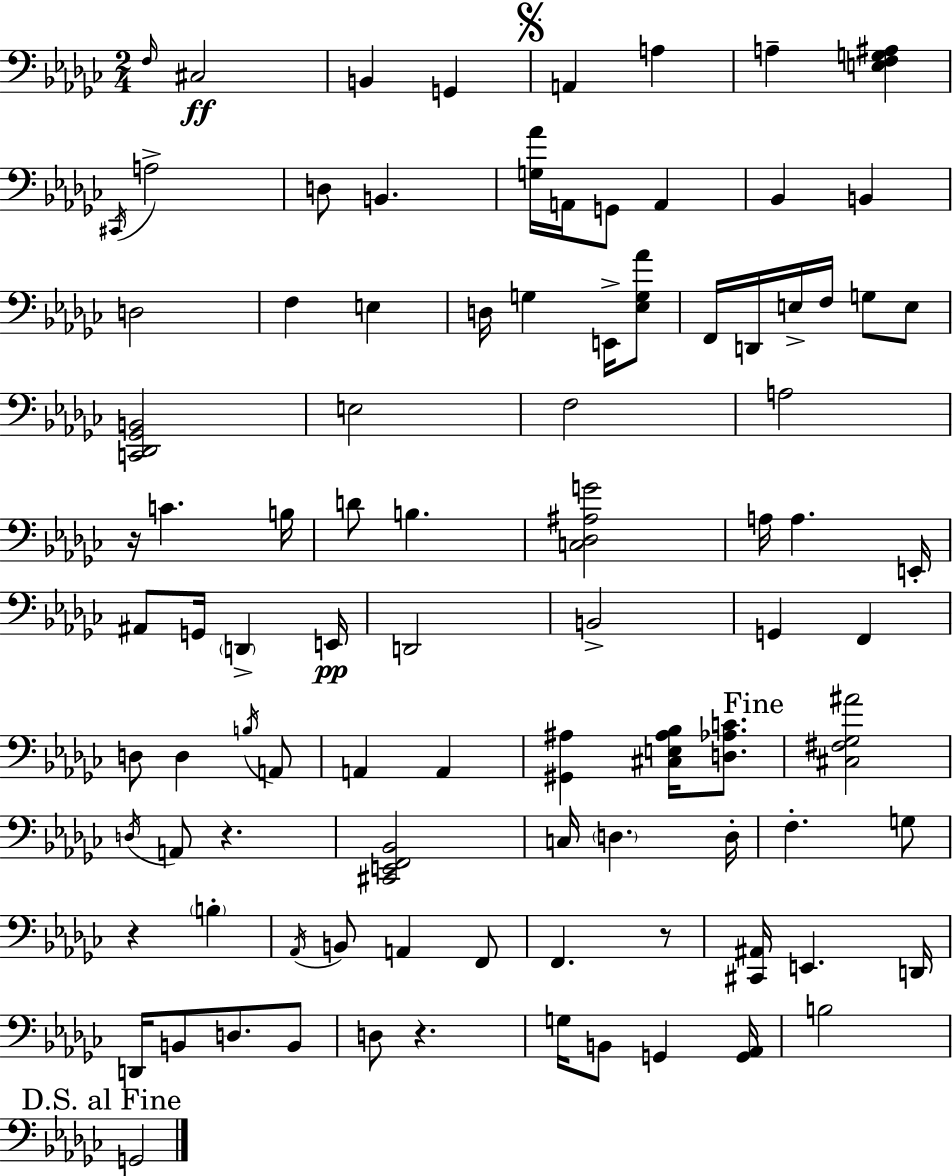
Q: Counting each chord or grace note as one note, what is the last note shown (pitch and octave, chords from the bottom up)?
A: G2